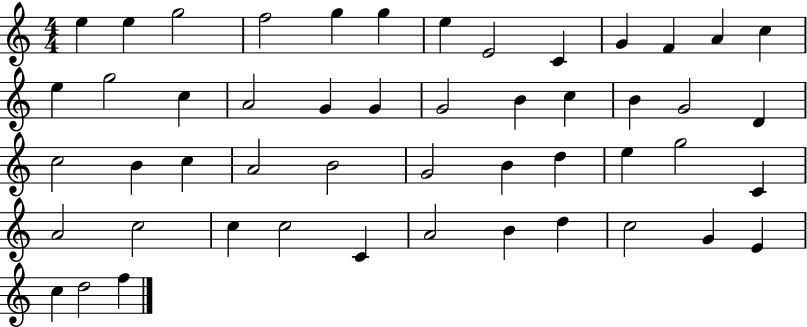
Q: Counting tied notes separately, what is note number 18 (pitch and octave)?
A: G4